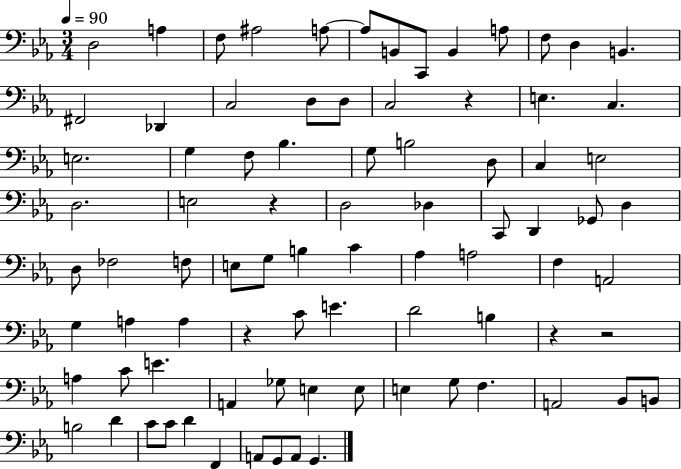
{
  \clef bass
  \numericTimeSignature
  \time 3/4
  \key ees \major
  \tempo 4 = 90
  d2 a4 | f8 ais2 a8~ | a8 b,8 c,8 b,4 a8 | f8 d4 b,4. | \break fis,2 des,4 | c2 d8 d8 | c2 r4 | e4. c4. | \break e2. | g4 f8 bes4. | g8 b2 d8 | c4 e2 | \break d2. | e2 r4 | d2 des4 | c,8 d,4 ges,8 d4 | \break d8 fes2 f8 | e8 g8 b4 c'4 | aes4 a2 | f4 a,2 | \break g4 a4 a4 | r4 c'8 e'4. | d'2 b4 | r4 r2 | \break a4 c'8 e'4. | a,4 ges8 e4 e8 | e4 g8 f4. | a,2 bes,8 b,8 | \break b2 d'4 | c'8 c'8 d'4 f,4 | a,8 g,8 a,8 g,4. | \bar "|."
}